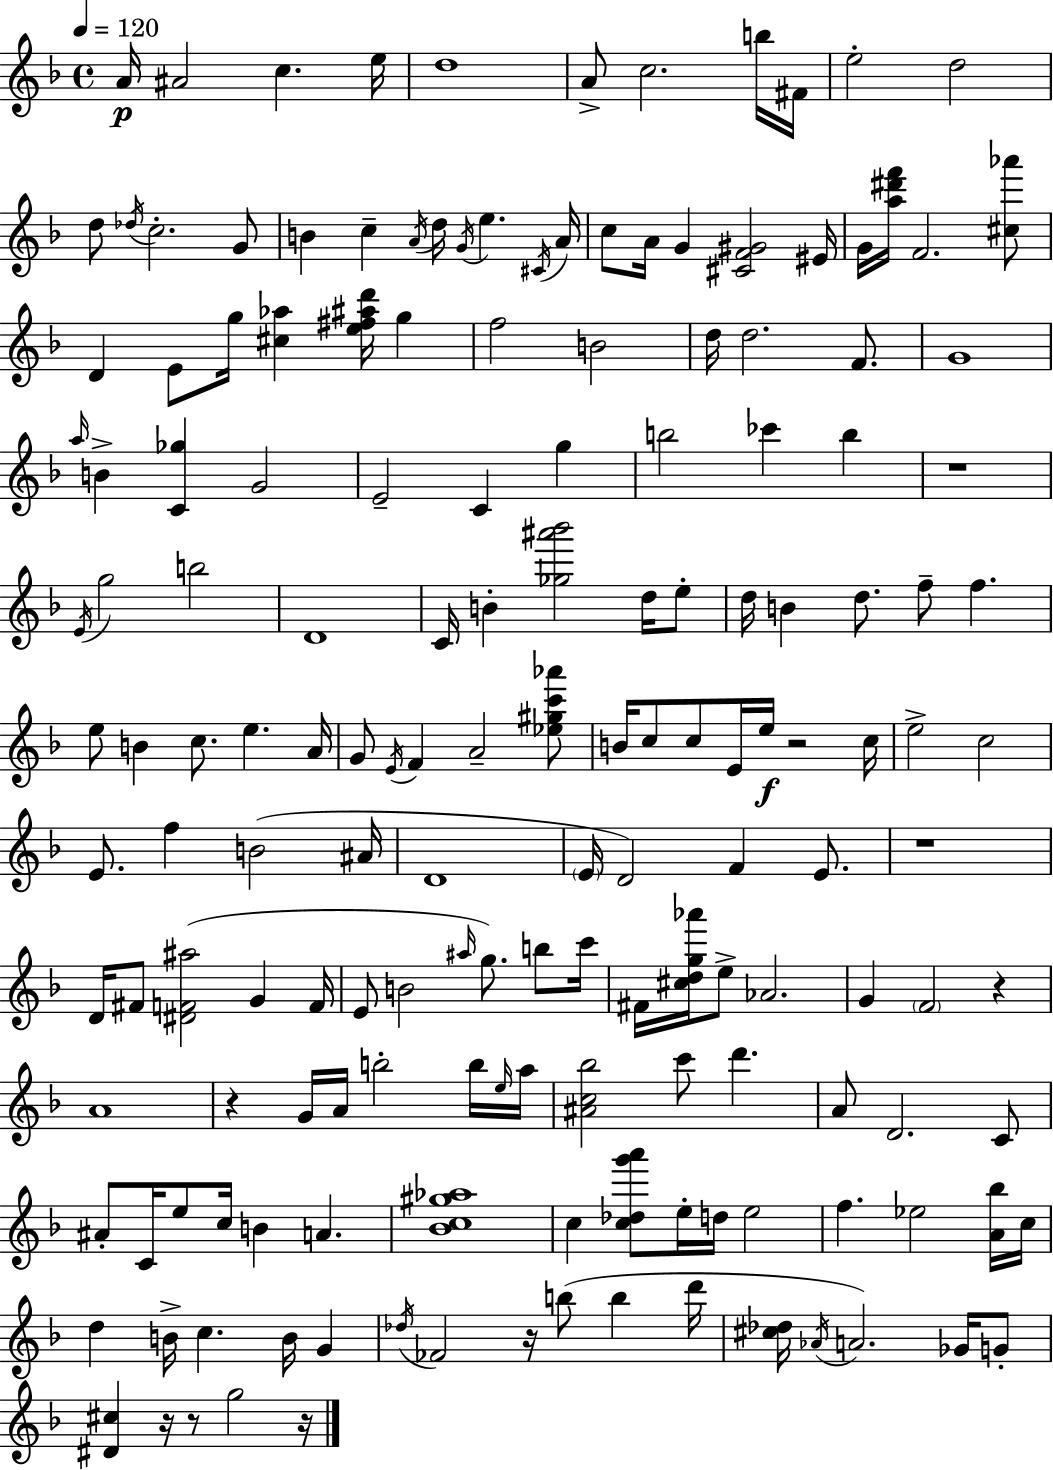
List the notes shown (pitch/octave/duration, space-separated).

A4/s A#4/h C5/q. E5/s D5/w A4/e C5/h. B5/s F#4/s E5/h D5/h D5/e {Db5/s} C5/h. G4/e B4/q C5/q {A4/s} D5/s {G4/s} E5/q. {C#4/s} A4/s C5/e A4/s G4/q [C#4,F4,G#4]/h E#4/s G4/s [A5,D#6,F6]/s F4/h. [C#5,Ab6]/e D4/q E4/e G5/s [C#5,Ab5]/q [E5,F#5,A#5,D6]/s G5/q F5/h B4/h D5/s D5/h. F4/e. G4/w {A5/s} B4/q [C4,Gb5]/q G4/h E4/h C4/q G5/q B5/h Cb6/q B5/q R/w {E4/s} G5/h B5/h D4/w C4/s B4/q [Gb5,A#6,Bb6]/h D5/s E5/e D5/s B4/q D5/e. F5/e F5/q. E5/e B4/q C5/e. E5/q. A4/s G4/e {E4/s} F4/q A4/h [Eb5,G#5,C6,Ab6]/e B4/s C5/e C5/e E4/s E5/s R/h C5/s E5/h C5/h E4/e. F5/q B4/h A#4/s D4/w E4/s D4/h F4/q E4/e. R/w D4/s F#4/e [D#4,F4,A#5]/h G4/q F4/s E4/e B4/h {A#5/s} G5/e. B5/e C6/s F#4/s [C#5,D5,G5,Ab6]/s E5/e Ab4/h. G4/q F4/h R/q A4/w R/q G4/s A4/s B5/h B5/s {E5/s} A5/s [A#4,C5,Bb5]/h C6/e D6/q. A4/e D4/h. C4/e A#4/e C4/s E5/e C5/s B4/q A4/q. [Bb4,C5,G#5,Ab5]/w C5/q [C5,Db5,G6,A6]/e E5/s D5/s E5/h F5/q. Eb5/h [A4,Bb5]/s C5/s D5/q B4/s C5/q. B4/s G4/q {Db5/s} Fb4/h R/s B5/e B5/q D6/s [C#5,Db5]/s {Ab4/s} A4/h. Gb4/s G4/e [D#4,C#5]/q R/s R/e G5/h R/s